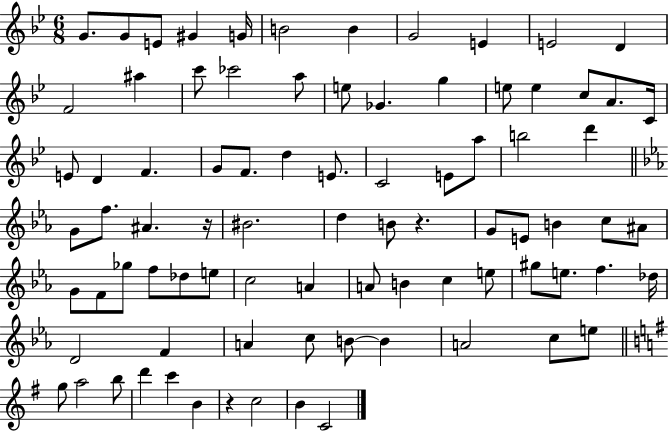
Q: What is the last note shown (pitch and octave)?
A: C4